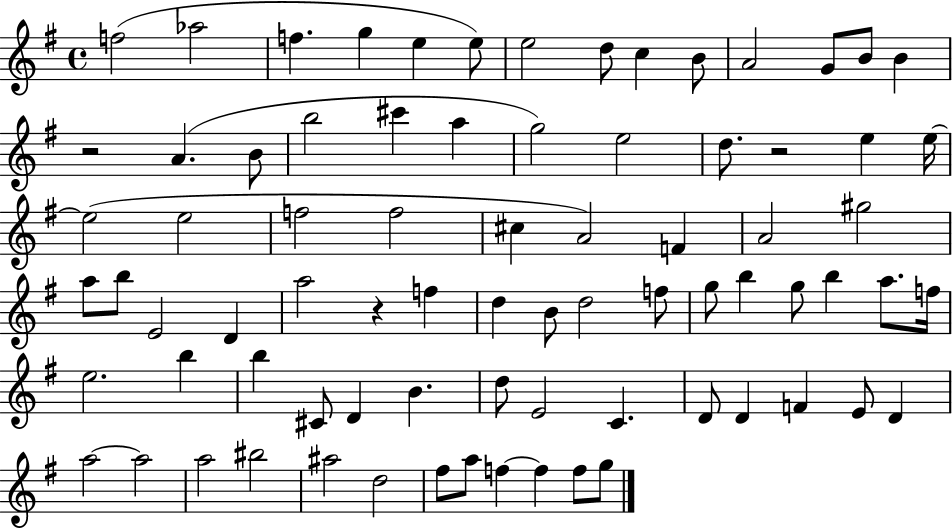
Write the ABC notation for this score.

X:1
T:
M:C
L:1/8
K:G
(=f4 _a4 | =f3 g2 e2 e) | e4 d c2 B | A4 G B B2 |
z4 (A3 B | b4 ^c'2 a2 | g4) e4 | d3/2 z4 e2 e/2- |
(e4 e4 | =f4 =f4 | ^c2 A4) =F2 | A4 ^g4 |
a b E4 D2 | a4 z2 =f2 | d2 B d4 =f | g b2 g b2 a3/2 =f/2 |
e6 b2 | b2 ^C D2 B3 | d E4 C3 | D D2 =F2 E D2 |
a4- a4 | a4 ^b4 | ^a4 d4 | f a =f2- =f2 =f g |]